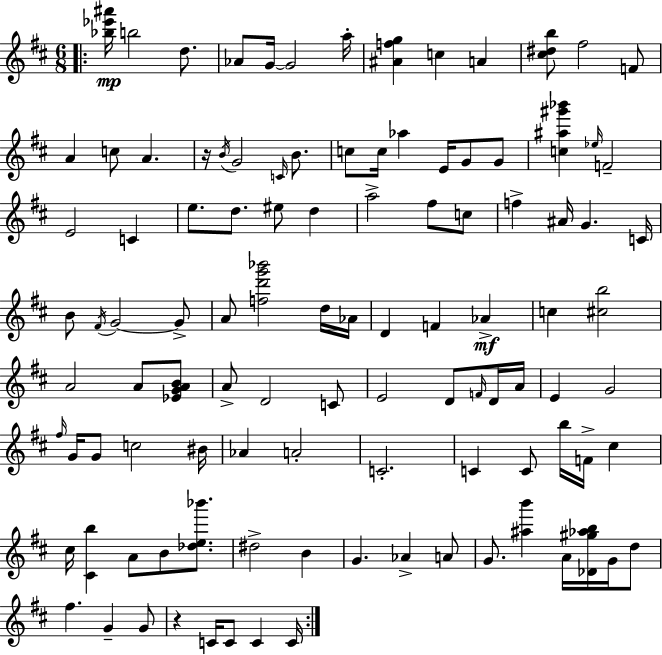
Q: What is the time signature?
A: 6/8